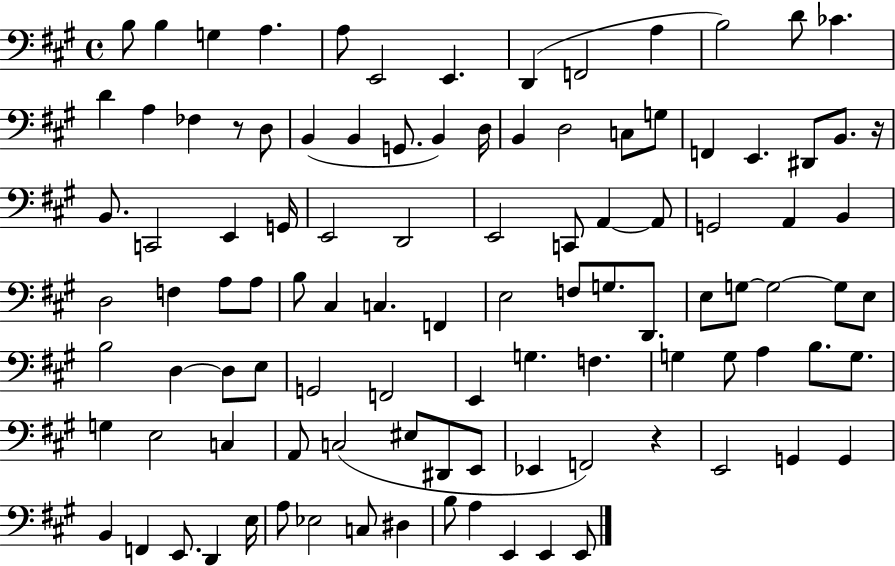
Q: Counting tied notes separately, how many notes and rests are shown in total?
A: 104